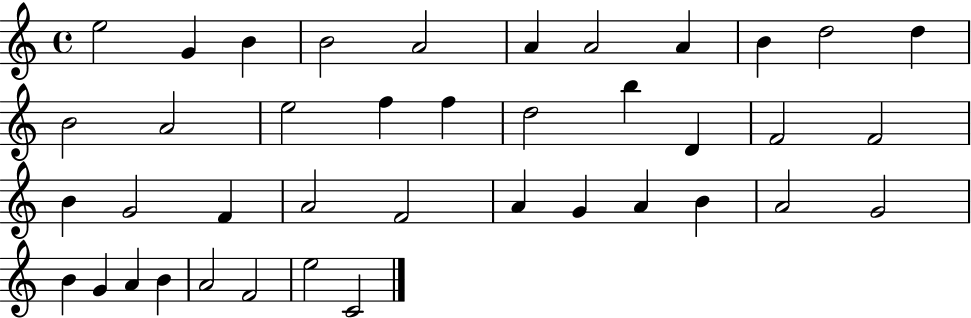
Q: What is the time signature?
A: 4/4